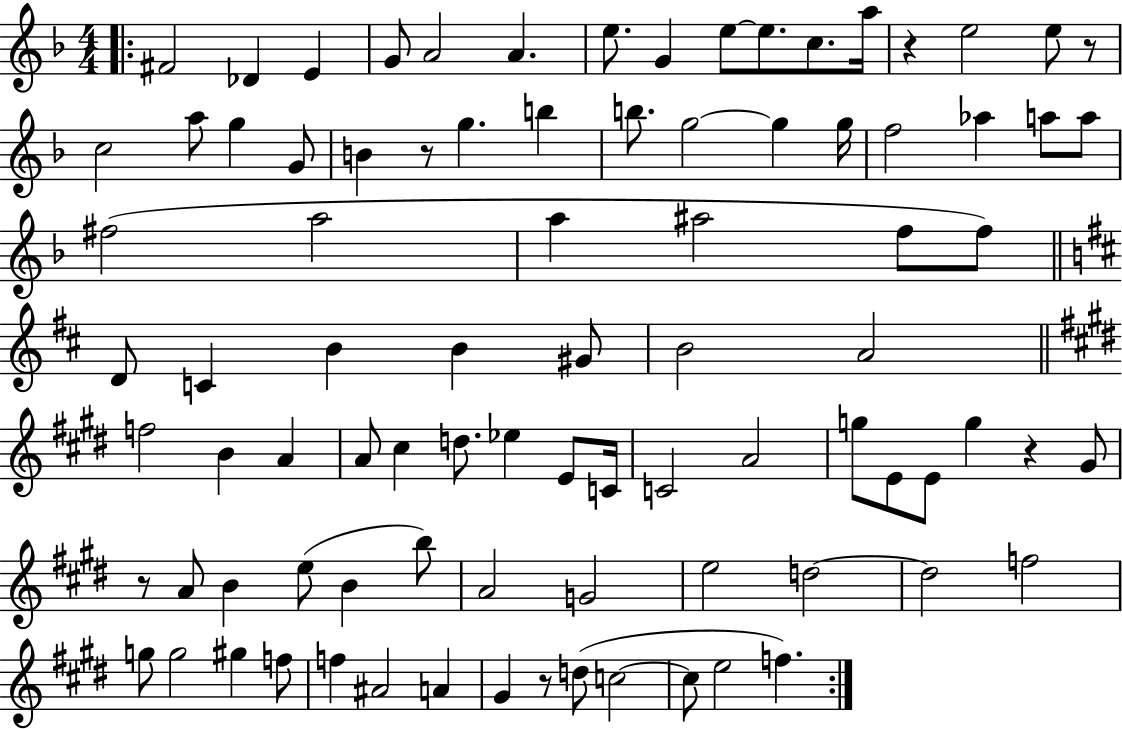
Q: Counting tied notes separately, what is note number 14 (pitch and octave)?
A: E5